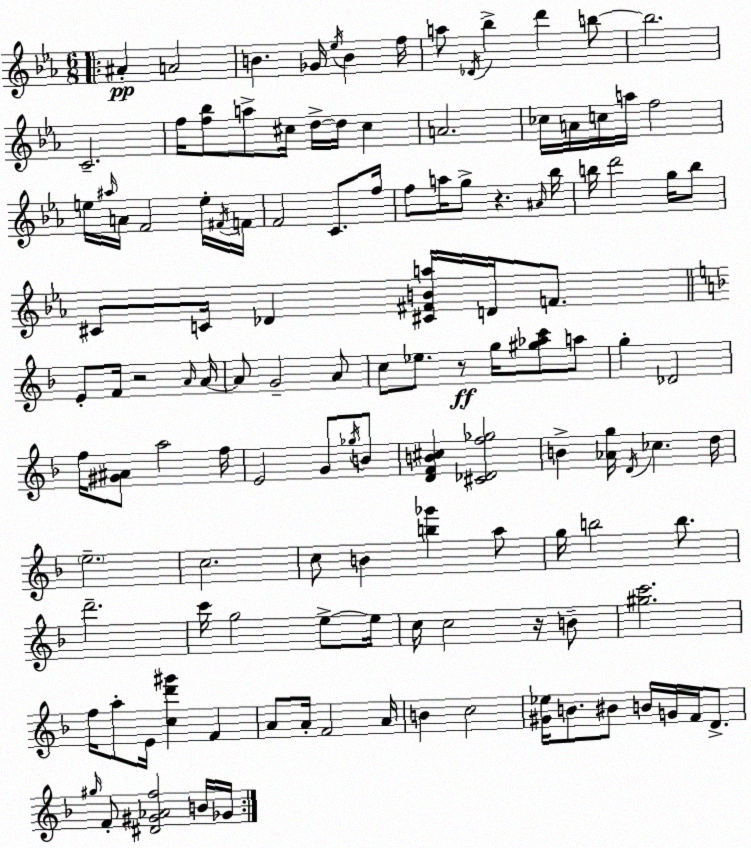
X:1
T:
M:6/8
L:1/8
K:Cm
|: !pp!.^A2 =A4 | =B3 _G/2 {/e/2} =B2 f/2 | =a {/_D/2} !accent!b2 =d'2 =b- | =b6 |
!tenuto!C6 | f/2 [fb] !accent!=a ^c/2 !accent!d/2- d/2 ^c2 | =A6 | _c/2 =A/2 =c/2 =a/2 f4 |
=e/2 {^a/2} =A/2 F4 .=e/2 {/^F/2} =F/2 | F4 C3/2 f/2 | f =a/2 !accent!g z3 {^A/2} b/2 | =b/2 d'4 g/2 =b |
^C =C/2 _D2 [^C^F=B=a]/2 =D/2 =F3/2 ||
K:Dm
.E F/2 z4 {A/2} A/2- | A !tenuto!G4 A | c _e3/2 !ff!z g/2 [^g_ac'] =a | .g2 _D4 |
f/2 [^G^A] =a4 f/2 | E4 G {/_g/2} =B | [DF=B^c]2 [^C_Df_g]4 | !accent!=B2 [_Ag]/2 {/D/2} _c3 d/2 |
!tenuto!e6 | c6 | c =B2 [=b_g']2 a | g/2 =b4 =b3/2 |
!tenuto!d'6 | c'/2 g4 !accent!e- e/2 | c/2 c4 z/2 !tenuto!=B | [^gc']6 |
f/2 .a E/2 [cd'^g']2 F2 | A .A/2 F4 A/2 | =B2 c4 | [^G_e]/2 =B3/2 ^B =B/2 =G/2 F/2 !accent!D3/2 |
{^g/2} .F [^D^G_Af]4 =B/2 _G/2 :|